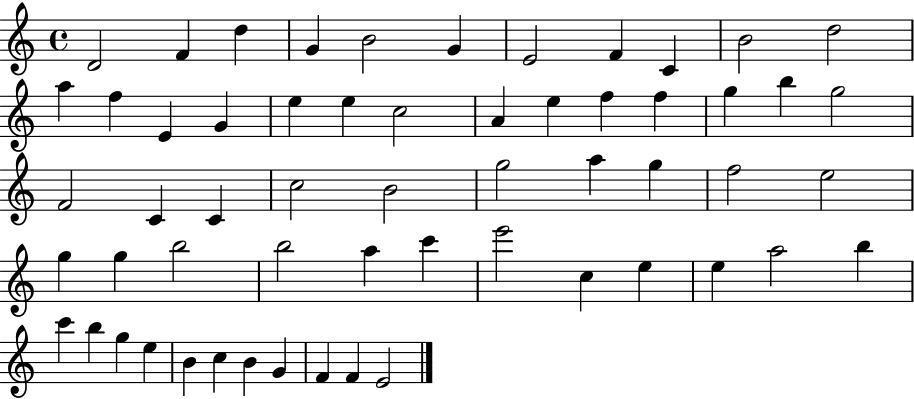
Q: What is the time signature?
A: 4/4